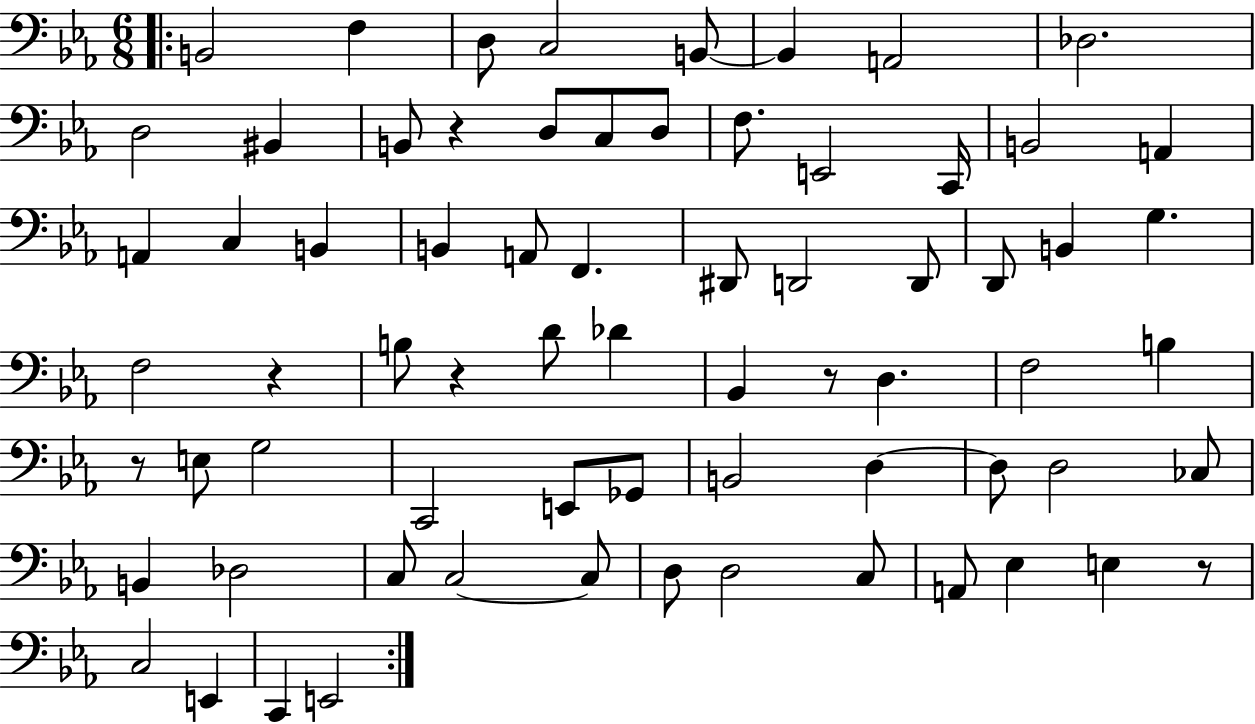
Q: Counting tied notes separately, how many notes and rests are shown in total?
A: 70